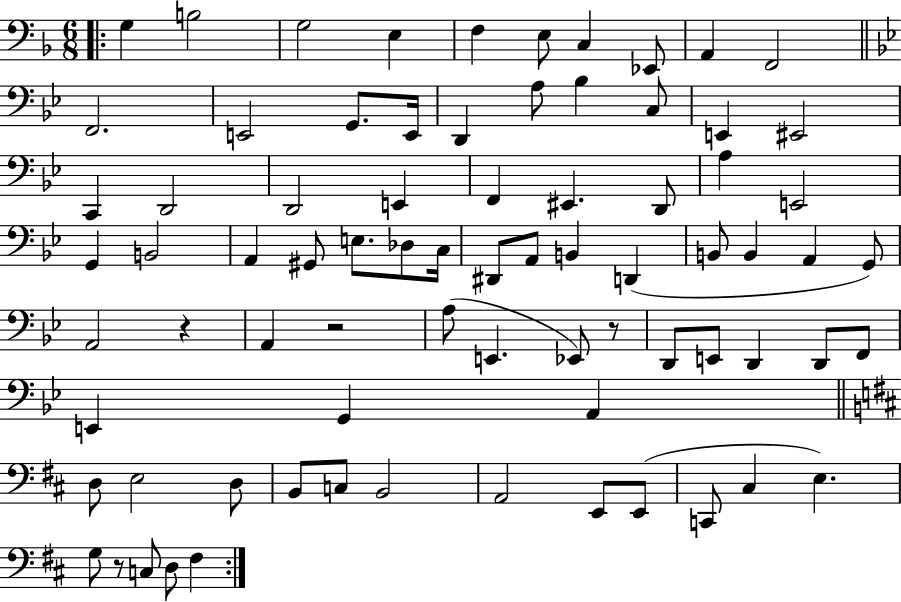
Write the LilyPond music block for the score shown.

{
  \clef bass
  \numericTimeSignature
  \time 6/8
  \key f \major
  \repeat volta 2 { \bar ".|:" g4 b2 | g2 e4 | f4 e8 c4 ees,8 | a,4 f,2 | \break \bar "||" \break \key g \minor f,2. | e,2 g,8. e,16 | d,4 a8 bes4 c8 | e,4 eis,2 | \break c,4 d,2 | d,2 e,4 | f,4 eis,4. d,8 | a4 e,2 | \break g,4 b,2 | a,4 gis,8 e8. des8 c16 | dis,8 a,8 b,4 d,4( | b,8 b,4 a,4 g,8) | \break a,2 r4 | a,4 r2 | a8( e,4. ees,8) r8 | d,8 e,8 d,4 d,8 f,8 | \break e,4 g,4 a,4 | \bar "||" \break \key d \major d8 e2 d8 | b,8 c8 b,2 | a,2 e,8 e,8( | c,8 cis4 e4.) | \break g8 r8 c8 d8 fis4 | }
}